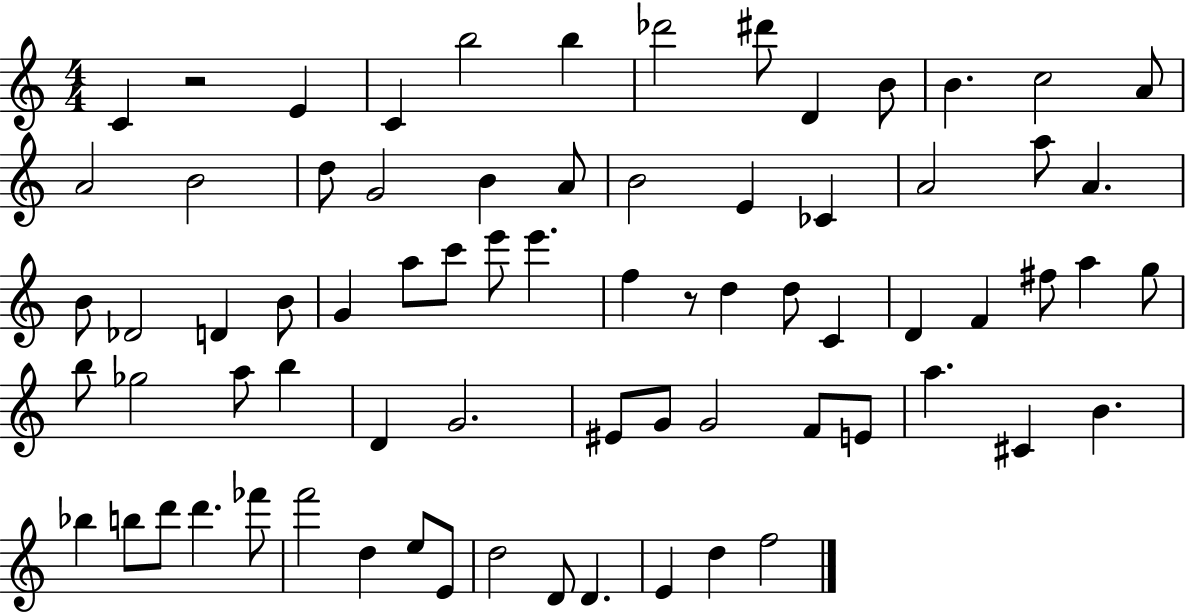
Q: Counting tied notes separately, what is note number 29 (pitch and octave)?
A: G4